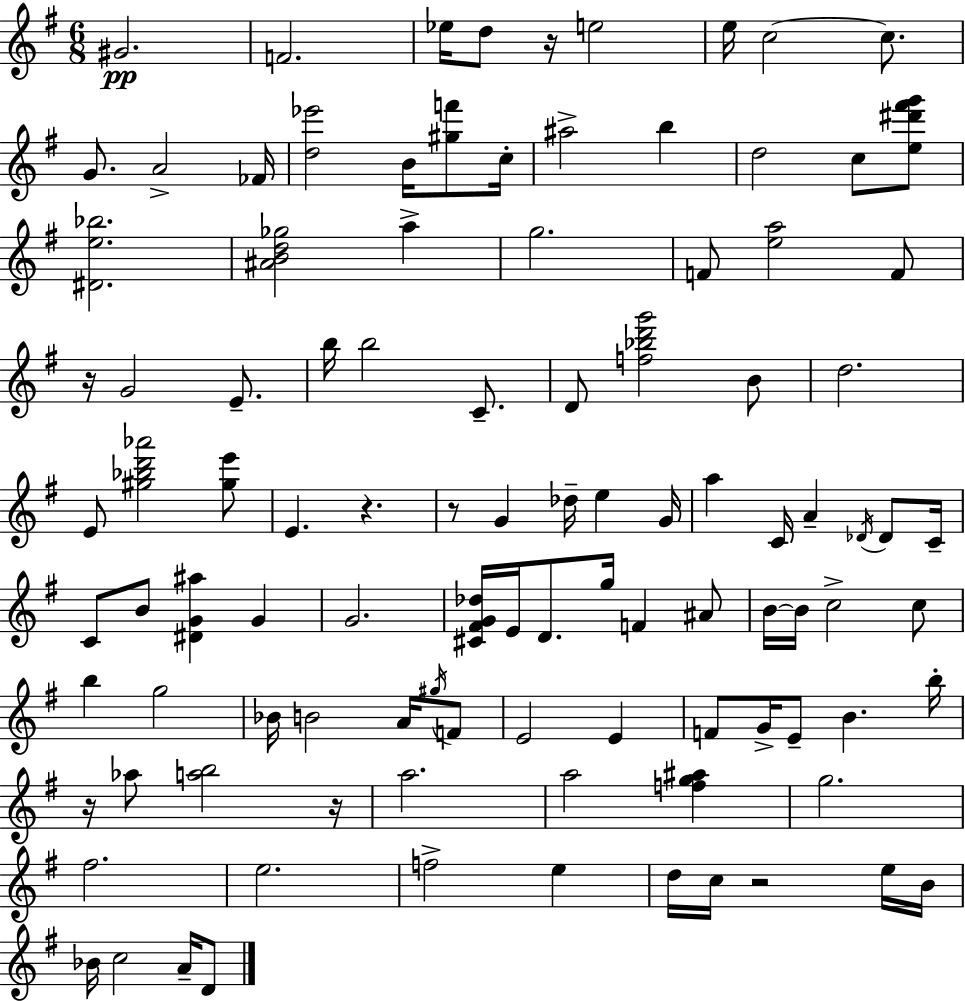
G#4/h. F4/h. Eb5/s D5/e R/s E5/h E5/s C5/h C5/e. G4/e. A4/h Fb4/s [D5,Eb6]/h B4/s [G#5,F6]/e C5/s A#5/h B5/q D5/h C5/e [E5,D#6,F#6,G6]/e [D#4,E5,Bb5]/h. [A#4,B4,D5,Gb5]/h A5/q G5/h. F4/e [E5,A5]/h F4/e R/s G4/h E4/e. B5/s B5/h C4/e. D4/e [F5,Bb5,D6,G6]/h B4/e D5/h. E4/e [G#5,Bb5,D6,Ab6]/h [G#5,E6]/e E4/q. R/q. R/e G4/q Db5/s E5/q G4/s A5/q C4/s A4/q {Db4/s} Db4/e C4/s C4/e B4/e [D#4,G4,A#5]/q G4/q G4/h. [C#4,F#4,G4,Db5]/s E4/s D4/e. G5/s F4/q A#4/e B4/s B4/s C5/h C5/e B5/q G5/h Bb4/s B4/h A4/s {G#5/s} F4/e E4/h E4/q F4/e G4/s E4/e B4/q. B5/s R/s Ab5/e [A5,B5]/h R/s A5/h. A5/h [F5,G5,A#5]/q G5/h. F#5/h. E5/h. F5/h E5/q D5/s C5/s R/h E5/s B4/s Bb4/s C5/h A4/s D4/e